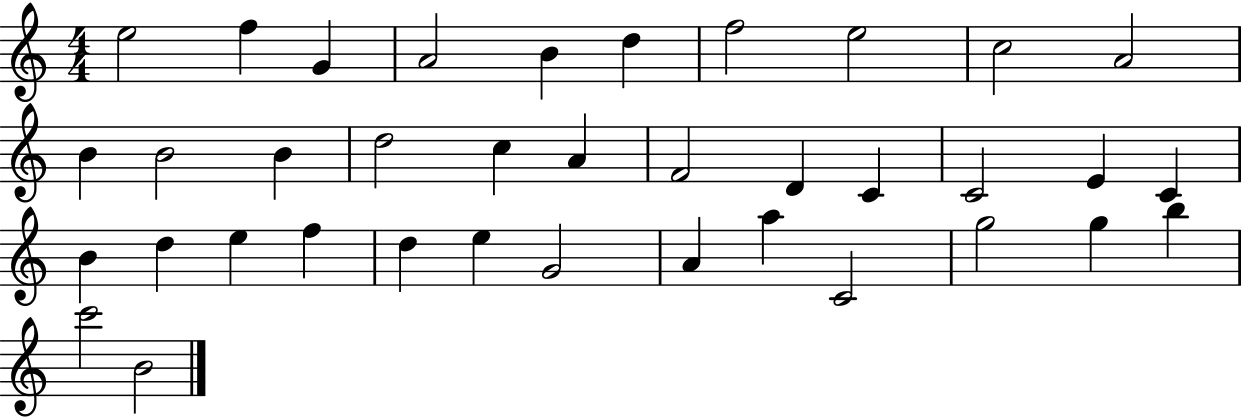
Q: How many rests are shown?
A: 0